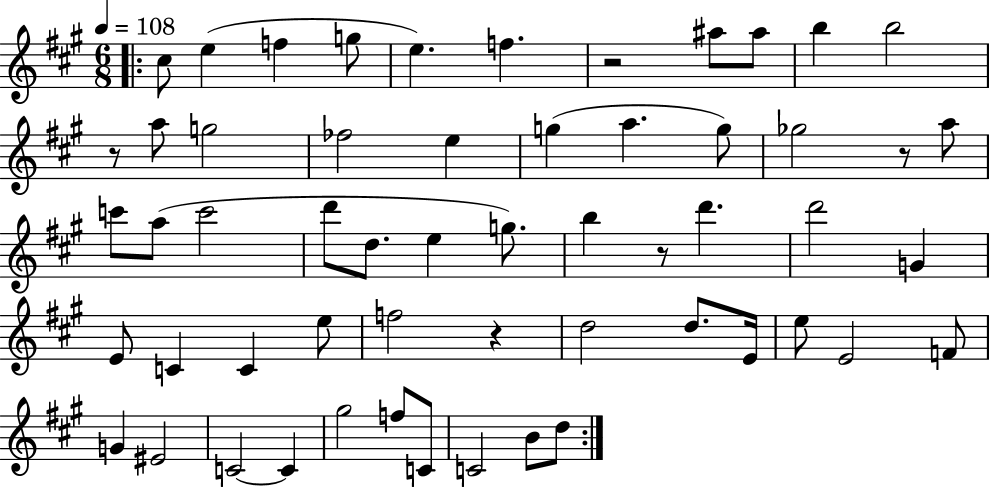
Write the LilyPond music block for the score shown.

{
  \clef treble
  \numericTimeSignature
  \time 6/8
  \key a \major
  \tempo 4 = 108
  \repeat volta 2 { \bar ".|:" cis''8 e''4( f''4 g''8 | e''4.) f''4. | r2 ais''8 ais''8 | b''4 b''2 | \break r8 a''8 g''2 | fes''2 e''4 | g''4( a''4. g''8) | ges''2 r8 a''8 | \break c'''8 a''8( c'''2 | d'''8 d''8. e''4 g''8.) | b''4 r8 d'''4. | d'''2 g'4 | \break e'8 c'4 c'4 e''8 | f''2 r4 | d''2 d''8. e'16 | e''8 e'2 f'8 | \break g'4 eis'2 | c'2~ c'4 | gis''2 f''8 c'8 | c'2 b'8 d''8 | \break }
}